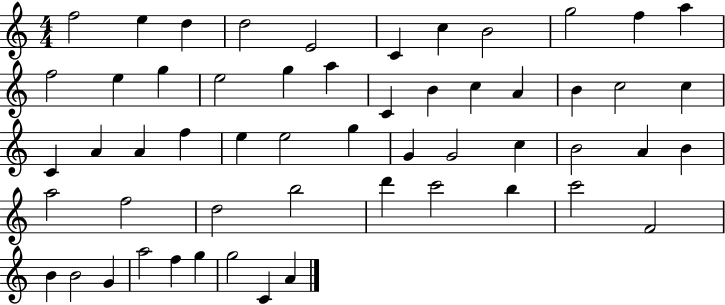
{
  \clef treble
  \numericTimeSignature
  \time 4/4
  \key c \major
  f''2 e''4 d''4 | d''2 e'2 | c'4 c''4 b'2 | g''2 f''4 a''4 | \break f''2 e''4 g''4 | e''2 g''4 a''4 | c'4 b'4 c''4 a'4 | b'4 c''2 c''4 | \break c'4 a'4 a'4 f''4 | e''4 e''2 g''4 | g'4 g'2 c''4 | b'2 a'4 b'4 | \break a''2 f''2 | d''2 b''2 | d'''4 c'''2 b''4 | c'''2 f'2 | \break b'4 b'2 g'4 | a''2 f''4 g''4 | g''2 c'4 a'4 | \bar "|."
}